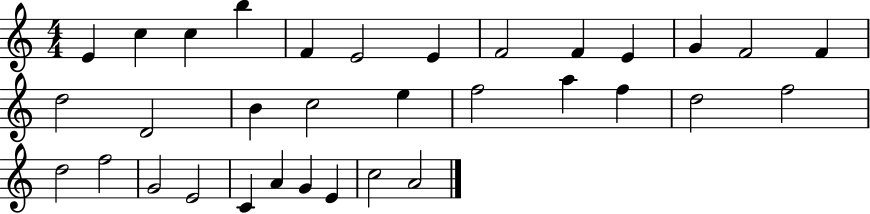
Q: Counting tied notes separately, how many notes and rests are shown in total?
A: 33